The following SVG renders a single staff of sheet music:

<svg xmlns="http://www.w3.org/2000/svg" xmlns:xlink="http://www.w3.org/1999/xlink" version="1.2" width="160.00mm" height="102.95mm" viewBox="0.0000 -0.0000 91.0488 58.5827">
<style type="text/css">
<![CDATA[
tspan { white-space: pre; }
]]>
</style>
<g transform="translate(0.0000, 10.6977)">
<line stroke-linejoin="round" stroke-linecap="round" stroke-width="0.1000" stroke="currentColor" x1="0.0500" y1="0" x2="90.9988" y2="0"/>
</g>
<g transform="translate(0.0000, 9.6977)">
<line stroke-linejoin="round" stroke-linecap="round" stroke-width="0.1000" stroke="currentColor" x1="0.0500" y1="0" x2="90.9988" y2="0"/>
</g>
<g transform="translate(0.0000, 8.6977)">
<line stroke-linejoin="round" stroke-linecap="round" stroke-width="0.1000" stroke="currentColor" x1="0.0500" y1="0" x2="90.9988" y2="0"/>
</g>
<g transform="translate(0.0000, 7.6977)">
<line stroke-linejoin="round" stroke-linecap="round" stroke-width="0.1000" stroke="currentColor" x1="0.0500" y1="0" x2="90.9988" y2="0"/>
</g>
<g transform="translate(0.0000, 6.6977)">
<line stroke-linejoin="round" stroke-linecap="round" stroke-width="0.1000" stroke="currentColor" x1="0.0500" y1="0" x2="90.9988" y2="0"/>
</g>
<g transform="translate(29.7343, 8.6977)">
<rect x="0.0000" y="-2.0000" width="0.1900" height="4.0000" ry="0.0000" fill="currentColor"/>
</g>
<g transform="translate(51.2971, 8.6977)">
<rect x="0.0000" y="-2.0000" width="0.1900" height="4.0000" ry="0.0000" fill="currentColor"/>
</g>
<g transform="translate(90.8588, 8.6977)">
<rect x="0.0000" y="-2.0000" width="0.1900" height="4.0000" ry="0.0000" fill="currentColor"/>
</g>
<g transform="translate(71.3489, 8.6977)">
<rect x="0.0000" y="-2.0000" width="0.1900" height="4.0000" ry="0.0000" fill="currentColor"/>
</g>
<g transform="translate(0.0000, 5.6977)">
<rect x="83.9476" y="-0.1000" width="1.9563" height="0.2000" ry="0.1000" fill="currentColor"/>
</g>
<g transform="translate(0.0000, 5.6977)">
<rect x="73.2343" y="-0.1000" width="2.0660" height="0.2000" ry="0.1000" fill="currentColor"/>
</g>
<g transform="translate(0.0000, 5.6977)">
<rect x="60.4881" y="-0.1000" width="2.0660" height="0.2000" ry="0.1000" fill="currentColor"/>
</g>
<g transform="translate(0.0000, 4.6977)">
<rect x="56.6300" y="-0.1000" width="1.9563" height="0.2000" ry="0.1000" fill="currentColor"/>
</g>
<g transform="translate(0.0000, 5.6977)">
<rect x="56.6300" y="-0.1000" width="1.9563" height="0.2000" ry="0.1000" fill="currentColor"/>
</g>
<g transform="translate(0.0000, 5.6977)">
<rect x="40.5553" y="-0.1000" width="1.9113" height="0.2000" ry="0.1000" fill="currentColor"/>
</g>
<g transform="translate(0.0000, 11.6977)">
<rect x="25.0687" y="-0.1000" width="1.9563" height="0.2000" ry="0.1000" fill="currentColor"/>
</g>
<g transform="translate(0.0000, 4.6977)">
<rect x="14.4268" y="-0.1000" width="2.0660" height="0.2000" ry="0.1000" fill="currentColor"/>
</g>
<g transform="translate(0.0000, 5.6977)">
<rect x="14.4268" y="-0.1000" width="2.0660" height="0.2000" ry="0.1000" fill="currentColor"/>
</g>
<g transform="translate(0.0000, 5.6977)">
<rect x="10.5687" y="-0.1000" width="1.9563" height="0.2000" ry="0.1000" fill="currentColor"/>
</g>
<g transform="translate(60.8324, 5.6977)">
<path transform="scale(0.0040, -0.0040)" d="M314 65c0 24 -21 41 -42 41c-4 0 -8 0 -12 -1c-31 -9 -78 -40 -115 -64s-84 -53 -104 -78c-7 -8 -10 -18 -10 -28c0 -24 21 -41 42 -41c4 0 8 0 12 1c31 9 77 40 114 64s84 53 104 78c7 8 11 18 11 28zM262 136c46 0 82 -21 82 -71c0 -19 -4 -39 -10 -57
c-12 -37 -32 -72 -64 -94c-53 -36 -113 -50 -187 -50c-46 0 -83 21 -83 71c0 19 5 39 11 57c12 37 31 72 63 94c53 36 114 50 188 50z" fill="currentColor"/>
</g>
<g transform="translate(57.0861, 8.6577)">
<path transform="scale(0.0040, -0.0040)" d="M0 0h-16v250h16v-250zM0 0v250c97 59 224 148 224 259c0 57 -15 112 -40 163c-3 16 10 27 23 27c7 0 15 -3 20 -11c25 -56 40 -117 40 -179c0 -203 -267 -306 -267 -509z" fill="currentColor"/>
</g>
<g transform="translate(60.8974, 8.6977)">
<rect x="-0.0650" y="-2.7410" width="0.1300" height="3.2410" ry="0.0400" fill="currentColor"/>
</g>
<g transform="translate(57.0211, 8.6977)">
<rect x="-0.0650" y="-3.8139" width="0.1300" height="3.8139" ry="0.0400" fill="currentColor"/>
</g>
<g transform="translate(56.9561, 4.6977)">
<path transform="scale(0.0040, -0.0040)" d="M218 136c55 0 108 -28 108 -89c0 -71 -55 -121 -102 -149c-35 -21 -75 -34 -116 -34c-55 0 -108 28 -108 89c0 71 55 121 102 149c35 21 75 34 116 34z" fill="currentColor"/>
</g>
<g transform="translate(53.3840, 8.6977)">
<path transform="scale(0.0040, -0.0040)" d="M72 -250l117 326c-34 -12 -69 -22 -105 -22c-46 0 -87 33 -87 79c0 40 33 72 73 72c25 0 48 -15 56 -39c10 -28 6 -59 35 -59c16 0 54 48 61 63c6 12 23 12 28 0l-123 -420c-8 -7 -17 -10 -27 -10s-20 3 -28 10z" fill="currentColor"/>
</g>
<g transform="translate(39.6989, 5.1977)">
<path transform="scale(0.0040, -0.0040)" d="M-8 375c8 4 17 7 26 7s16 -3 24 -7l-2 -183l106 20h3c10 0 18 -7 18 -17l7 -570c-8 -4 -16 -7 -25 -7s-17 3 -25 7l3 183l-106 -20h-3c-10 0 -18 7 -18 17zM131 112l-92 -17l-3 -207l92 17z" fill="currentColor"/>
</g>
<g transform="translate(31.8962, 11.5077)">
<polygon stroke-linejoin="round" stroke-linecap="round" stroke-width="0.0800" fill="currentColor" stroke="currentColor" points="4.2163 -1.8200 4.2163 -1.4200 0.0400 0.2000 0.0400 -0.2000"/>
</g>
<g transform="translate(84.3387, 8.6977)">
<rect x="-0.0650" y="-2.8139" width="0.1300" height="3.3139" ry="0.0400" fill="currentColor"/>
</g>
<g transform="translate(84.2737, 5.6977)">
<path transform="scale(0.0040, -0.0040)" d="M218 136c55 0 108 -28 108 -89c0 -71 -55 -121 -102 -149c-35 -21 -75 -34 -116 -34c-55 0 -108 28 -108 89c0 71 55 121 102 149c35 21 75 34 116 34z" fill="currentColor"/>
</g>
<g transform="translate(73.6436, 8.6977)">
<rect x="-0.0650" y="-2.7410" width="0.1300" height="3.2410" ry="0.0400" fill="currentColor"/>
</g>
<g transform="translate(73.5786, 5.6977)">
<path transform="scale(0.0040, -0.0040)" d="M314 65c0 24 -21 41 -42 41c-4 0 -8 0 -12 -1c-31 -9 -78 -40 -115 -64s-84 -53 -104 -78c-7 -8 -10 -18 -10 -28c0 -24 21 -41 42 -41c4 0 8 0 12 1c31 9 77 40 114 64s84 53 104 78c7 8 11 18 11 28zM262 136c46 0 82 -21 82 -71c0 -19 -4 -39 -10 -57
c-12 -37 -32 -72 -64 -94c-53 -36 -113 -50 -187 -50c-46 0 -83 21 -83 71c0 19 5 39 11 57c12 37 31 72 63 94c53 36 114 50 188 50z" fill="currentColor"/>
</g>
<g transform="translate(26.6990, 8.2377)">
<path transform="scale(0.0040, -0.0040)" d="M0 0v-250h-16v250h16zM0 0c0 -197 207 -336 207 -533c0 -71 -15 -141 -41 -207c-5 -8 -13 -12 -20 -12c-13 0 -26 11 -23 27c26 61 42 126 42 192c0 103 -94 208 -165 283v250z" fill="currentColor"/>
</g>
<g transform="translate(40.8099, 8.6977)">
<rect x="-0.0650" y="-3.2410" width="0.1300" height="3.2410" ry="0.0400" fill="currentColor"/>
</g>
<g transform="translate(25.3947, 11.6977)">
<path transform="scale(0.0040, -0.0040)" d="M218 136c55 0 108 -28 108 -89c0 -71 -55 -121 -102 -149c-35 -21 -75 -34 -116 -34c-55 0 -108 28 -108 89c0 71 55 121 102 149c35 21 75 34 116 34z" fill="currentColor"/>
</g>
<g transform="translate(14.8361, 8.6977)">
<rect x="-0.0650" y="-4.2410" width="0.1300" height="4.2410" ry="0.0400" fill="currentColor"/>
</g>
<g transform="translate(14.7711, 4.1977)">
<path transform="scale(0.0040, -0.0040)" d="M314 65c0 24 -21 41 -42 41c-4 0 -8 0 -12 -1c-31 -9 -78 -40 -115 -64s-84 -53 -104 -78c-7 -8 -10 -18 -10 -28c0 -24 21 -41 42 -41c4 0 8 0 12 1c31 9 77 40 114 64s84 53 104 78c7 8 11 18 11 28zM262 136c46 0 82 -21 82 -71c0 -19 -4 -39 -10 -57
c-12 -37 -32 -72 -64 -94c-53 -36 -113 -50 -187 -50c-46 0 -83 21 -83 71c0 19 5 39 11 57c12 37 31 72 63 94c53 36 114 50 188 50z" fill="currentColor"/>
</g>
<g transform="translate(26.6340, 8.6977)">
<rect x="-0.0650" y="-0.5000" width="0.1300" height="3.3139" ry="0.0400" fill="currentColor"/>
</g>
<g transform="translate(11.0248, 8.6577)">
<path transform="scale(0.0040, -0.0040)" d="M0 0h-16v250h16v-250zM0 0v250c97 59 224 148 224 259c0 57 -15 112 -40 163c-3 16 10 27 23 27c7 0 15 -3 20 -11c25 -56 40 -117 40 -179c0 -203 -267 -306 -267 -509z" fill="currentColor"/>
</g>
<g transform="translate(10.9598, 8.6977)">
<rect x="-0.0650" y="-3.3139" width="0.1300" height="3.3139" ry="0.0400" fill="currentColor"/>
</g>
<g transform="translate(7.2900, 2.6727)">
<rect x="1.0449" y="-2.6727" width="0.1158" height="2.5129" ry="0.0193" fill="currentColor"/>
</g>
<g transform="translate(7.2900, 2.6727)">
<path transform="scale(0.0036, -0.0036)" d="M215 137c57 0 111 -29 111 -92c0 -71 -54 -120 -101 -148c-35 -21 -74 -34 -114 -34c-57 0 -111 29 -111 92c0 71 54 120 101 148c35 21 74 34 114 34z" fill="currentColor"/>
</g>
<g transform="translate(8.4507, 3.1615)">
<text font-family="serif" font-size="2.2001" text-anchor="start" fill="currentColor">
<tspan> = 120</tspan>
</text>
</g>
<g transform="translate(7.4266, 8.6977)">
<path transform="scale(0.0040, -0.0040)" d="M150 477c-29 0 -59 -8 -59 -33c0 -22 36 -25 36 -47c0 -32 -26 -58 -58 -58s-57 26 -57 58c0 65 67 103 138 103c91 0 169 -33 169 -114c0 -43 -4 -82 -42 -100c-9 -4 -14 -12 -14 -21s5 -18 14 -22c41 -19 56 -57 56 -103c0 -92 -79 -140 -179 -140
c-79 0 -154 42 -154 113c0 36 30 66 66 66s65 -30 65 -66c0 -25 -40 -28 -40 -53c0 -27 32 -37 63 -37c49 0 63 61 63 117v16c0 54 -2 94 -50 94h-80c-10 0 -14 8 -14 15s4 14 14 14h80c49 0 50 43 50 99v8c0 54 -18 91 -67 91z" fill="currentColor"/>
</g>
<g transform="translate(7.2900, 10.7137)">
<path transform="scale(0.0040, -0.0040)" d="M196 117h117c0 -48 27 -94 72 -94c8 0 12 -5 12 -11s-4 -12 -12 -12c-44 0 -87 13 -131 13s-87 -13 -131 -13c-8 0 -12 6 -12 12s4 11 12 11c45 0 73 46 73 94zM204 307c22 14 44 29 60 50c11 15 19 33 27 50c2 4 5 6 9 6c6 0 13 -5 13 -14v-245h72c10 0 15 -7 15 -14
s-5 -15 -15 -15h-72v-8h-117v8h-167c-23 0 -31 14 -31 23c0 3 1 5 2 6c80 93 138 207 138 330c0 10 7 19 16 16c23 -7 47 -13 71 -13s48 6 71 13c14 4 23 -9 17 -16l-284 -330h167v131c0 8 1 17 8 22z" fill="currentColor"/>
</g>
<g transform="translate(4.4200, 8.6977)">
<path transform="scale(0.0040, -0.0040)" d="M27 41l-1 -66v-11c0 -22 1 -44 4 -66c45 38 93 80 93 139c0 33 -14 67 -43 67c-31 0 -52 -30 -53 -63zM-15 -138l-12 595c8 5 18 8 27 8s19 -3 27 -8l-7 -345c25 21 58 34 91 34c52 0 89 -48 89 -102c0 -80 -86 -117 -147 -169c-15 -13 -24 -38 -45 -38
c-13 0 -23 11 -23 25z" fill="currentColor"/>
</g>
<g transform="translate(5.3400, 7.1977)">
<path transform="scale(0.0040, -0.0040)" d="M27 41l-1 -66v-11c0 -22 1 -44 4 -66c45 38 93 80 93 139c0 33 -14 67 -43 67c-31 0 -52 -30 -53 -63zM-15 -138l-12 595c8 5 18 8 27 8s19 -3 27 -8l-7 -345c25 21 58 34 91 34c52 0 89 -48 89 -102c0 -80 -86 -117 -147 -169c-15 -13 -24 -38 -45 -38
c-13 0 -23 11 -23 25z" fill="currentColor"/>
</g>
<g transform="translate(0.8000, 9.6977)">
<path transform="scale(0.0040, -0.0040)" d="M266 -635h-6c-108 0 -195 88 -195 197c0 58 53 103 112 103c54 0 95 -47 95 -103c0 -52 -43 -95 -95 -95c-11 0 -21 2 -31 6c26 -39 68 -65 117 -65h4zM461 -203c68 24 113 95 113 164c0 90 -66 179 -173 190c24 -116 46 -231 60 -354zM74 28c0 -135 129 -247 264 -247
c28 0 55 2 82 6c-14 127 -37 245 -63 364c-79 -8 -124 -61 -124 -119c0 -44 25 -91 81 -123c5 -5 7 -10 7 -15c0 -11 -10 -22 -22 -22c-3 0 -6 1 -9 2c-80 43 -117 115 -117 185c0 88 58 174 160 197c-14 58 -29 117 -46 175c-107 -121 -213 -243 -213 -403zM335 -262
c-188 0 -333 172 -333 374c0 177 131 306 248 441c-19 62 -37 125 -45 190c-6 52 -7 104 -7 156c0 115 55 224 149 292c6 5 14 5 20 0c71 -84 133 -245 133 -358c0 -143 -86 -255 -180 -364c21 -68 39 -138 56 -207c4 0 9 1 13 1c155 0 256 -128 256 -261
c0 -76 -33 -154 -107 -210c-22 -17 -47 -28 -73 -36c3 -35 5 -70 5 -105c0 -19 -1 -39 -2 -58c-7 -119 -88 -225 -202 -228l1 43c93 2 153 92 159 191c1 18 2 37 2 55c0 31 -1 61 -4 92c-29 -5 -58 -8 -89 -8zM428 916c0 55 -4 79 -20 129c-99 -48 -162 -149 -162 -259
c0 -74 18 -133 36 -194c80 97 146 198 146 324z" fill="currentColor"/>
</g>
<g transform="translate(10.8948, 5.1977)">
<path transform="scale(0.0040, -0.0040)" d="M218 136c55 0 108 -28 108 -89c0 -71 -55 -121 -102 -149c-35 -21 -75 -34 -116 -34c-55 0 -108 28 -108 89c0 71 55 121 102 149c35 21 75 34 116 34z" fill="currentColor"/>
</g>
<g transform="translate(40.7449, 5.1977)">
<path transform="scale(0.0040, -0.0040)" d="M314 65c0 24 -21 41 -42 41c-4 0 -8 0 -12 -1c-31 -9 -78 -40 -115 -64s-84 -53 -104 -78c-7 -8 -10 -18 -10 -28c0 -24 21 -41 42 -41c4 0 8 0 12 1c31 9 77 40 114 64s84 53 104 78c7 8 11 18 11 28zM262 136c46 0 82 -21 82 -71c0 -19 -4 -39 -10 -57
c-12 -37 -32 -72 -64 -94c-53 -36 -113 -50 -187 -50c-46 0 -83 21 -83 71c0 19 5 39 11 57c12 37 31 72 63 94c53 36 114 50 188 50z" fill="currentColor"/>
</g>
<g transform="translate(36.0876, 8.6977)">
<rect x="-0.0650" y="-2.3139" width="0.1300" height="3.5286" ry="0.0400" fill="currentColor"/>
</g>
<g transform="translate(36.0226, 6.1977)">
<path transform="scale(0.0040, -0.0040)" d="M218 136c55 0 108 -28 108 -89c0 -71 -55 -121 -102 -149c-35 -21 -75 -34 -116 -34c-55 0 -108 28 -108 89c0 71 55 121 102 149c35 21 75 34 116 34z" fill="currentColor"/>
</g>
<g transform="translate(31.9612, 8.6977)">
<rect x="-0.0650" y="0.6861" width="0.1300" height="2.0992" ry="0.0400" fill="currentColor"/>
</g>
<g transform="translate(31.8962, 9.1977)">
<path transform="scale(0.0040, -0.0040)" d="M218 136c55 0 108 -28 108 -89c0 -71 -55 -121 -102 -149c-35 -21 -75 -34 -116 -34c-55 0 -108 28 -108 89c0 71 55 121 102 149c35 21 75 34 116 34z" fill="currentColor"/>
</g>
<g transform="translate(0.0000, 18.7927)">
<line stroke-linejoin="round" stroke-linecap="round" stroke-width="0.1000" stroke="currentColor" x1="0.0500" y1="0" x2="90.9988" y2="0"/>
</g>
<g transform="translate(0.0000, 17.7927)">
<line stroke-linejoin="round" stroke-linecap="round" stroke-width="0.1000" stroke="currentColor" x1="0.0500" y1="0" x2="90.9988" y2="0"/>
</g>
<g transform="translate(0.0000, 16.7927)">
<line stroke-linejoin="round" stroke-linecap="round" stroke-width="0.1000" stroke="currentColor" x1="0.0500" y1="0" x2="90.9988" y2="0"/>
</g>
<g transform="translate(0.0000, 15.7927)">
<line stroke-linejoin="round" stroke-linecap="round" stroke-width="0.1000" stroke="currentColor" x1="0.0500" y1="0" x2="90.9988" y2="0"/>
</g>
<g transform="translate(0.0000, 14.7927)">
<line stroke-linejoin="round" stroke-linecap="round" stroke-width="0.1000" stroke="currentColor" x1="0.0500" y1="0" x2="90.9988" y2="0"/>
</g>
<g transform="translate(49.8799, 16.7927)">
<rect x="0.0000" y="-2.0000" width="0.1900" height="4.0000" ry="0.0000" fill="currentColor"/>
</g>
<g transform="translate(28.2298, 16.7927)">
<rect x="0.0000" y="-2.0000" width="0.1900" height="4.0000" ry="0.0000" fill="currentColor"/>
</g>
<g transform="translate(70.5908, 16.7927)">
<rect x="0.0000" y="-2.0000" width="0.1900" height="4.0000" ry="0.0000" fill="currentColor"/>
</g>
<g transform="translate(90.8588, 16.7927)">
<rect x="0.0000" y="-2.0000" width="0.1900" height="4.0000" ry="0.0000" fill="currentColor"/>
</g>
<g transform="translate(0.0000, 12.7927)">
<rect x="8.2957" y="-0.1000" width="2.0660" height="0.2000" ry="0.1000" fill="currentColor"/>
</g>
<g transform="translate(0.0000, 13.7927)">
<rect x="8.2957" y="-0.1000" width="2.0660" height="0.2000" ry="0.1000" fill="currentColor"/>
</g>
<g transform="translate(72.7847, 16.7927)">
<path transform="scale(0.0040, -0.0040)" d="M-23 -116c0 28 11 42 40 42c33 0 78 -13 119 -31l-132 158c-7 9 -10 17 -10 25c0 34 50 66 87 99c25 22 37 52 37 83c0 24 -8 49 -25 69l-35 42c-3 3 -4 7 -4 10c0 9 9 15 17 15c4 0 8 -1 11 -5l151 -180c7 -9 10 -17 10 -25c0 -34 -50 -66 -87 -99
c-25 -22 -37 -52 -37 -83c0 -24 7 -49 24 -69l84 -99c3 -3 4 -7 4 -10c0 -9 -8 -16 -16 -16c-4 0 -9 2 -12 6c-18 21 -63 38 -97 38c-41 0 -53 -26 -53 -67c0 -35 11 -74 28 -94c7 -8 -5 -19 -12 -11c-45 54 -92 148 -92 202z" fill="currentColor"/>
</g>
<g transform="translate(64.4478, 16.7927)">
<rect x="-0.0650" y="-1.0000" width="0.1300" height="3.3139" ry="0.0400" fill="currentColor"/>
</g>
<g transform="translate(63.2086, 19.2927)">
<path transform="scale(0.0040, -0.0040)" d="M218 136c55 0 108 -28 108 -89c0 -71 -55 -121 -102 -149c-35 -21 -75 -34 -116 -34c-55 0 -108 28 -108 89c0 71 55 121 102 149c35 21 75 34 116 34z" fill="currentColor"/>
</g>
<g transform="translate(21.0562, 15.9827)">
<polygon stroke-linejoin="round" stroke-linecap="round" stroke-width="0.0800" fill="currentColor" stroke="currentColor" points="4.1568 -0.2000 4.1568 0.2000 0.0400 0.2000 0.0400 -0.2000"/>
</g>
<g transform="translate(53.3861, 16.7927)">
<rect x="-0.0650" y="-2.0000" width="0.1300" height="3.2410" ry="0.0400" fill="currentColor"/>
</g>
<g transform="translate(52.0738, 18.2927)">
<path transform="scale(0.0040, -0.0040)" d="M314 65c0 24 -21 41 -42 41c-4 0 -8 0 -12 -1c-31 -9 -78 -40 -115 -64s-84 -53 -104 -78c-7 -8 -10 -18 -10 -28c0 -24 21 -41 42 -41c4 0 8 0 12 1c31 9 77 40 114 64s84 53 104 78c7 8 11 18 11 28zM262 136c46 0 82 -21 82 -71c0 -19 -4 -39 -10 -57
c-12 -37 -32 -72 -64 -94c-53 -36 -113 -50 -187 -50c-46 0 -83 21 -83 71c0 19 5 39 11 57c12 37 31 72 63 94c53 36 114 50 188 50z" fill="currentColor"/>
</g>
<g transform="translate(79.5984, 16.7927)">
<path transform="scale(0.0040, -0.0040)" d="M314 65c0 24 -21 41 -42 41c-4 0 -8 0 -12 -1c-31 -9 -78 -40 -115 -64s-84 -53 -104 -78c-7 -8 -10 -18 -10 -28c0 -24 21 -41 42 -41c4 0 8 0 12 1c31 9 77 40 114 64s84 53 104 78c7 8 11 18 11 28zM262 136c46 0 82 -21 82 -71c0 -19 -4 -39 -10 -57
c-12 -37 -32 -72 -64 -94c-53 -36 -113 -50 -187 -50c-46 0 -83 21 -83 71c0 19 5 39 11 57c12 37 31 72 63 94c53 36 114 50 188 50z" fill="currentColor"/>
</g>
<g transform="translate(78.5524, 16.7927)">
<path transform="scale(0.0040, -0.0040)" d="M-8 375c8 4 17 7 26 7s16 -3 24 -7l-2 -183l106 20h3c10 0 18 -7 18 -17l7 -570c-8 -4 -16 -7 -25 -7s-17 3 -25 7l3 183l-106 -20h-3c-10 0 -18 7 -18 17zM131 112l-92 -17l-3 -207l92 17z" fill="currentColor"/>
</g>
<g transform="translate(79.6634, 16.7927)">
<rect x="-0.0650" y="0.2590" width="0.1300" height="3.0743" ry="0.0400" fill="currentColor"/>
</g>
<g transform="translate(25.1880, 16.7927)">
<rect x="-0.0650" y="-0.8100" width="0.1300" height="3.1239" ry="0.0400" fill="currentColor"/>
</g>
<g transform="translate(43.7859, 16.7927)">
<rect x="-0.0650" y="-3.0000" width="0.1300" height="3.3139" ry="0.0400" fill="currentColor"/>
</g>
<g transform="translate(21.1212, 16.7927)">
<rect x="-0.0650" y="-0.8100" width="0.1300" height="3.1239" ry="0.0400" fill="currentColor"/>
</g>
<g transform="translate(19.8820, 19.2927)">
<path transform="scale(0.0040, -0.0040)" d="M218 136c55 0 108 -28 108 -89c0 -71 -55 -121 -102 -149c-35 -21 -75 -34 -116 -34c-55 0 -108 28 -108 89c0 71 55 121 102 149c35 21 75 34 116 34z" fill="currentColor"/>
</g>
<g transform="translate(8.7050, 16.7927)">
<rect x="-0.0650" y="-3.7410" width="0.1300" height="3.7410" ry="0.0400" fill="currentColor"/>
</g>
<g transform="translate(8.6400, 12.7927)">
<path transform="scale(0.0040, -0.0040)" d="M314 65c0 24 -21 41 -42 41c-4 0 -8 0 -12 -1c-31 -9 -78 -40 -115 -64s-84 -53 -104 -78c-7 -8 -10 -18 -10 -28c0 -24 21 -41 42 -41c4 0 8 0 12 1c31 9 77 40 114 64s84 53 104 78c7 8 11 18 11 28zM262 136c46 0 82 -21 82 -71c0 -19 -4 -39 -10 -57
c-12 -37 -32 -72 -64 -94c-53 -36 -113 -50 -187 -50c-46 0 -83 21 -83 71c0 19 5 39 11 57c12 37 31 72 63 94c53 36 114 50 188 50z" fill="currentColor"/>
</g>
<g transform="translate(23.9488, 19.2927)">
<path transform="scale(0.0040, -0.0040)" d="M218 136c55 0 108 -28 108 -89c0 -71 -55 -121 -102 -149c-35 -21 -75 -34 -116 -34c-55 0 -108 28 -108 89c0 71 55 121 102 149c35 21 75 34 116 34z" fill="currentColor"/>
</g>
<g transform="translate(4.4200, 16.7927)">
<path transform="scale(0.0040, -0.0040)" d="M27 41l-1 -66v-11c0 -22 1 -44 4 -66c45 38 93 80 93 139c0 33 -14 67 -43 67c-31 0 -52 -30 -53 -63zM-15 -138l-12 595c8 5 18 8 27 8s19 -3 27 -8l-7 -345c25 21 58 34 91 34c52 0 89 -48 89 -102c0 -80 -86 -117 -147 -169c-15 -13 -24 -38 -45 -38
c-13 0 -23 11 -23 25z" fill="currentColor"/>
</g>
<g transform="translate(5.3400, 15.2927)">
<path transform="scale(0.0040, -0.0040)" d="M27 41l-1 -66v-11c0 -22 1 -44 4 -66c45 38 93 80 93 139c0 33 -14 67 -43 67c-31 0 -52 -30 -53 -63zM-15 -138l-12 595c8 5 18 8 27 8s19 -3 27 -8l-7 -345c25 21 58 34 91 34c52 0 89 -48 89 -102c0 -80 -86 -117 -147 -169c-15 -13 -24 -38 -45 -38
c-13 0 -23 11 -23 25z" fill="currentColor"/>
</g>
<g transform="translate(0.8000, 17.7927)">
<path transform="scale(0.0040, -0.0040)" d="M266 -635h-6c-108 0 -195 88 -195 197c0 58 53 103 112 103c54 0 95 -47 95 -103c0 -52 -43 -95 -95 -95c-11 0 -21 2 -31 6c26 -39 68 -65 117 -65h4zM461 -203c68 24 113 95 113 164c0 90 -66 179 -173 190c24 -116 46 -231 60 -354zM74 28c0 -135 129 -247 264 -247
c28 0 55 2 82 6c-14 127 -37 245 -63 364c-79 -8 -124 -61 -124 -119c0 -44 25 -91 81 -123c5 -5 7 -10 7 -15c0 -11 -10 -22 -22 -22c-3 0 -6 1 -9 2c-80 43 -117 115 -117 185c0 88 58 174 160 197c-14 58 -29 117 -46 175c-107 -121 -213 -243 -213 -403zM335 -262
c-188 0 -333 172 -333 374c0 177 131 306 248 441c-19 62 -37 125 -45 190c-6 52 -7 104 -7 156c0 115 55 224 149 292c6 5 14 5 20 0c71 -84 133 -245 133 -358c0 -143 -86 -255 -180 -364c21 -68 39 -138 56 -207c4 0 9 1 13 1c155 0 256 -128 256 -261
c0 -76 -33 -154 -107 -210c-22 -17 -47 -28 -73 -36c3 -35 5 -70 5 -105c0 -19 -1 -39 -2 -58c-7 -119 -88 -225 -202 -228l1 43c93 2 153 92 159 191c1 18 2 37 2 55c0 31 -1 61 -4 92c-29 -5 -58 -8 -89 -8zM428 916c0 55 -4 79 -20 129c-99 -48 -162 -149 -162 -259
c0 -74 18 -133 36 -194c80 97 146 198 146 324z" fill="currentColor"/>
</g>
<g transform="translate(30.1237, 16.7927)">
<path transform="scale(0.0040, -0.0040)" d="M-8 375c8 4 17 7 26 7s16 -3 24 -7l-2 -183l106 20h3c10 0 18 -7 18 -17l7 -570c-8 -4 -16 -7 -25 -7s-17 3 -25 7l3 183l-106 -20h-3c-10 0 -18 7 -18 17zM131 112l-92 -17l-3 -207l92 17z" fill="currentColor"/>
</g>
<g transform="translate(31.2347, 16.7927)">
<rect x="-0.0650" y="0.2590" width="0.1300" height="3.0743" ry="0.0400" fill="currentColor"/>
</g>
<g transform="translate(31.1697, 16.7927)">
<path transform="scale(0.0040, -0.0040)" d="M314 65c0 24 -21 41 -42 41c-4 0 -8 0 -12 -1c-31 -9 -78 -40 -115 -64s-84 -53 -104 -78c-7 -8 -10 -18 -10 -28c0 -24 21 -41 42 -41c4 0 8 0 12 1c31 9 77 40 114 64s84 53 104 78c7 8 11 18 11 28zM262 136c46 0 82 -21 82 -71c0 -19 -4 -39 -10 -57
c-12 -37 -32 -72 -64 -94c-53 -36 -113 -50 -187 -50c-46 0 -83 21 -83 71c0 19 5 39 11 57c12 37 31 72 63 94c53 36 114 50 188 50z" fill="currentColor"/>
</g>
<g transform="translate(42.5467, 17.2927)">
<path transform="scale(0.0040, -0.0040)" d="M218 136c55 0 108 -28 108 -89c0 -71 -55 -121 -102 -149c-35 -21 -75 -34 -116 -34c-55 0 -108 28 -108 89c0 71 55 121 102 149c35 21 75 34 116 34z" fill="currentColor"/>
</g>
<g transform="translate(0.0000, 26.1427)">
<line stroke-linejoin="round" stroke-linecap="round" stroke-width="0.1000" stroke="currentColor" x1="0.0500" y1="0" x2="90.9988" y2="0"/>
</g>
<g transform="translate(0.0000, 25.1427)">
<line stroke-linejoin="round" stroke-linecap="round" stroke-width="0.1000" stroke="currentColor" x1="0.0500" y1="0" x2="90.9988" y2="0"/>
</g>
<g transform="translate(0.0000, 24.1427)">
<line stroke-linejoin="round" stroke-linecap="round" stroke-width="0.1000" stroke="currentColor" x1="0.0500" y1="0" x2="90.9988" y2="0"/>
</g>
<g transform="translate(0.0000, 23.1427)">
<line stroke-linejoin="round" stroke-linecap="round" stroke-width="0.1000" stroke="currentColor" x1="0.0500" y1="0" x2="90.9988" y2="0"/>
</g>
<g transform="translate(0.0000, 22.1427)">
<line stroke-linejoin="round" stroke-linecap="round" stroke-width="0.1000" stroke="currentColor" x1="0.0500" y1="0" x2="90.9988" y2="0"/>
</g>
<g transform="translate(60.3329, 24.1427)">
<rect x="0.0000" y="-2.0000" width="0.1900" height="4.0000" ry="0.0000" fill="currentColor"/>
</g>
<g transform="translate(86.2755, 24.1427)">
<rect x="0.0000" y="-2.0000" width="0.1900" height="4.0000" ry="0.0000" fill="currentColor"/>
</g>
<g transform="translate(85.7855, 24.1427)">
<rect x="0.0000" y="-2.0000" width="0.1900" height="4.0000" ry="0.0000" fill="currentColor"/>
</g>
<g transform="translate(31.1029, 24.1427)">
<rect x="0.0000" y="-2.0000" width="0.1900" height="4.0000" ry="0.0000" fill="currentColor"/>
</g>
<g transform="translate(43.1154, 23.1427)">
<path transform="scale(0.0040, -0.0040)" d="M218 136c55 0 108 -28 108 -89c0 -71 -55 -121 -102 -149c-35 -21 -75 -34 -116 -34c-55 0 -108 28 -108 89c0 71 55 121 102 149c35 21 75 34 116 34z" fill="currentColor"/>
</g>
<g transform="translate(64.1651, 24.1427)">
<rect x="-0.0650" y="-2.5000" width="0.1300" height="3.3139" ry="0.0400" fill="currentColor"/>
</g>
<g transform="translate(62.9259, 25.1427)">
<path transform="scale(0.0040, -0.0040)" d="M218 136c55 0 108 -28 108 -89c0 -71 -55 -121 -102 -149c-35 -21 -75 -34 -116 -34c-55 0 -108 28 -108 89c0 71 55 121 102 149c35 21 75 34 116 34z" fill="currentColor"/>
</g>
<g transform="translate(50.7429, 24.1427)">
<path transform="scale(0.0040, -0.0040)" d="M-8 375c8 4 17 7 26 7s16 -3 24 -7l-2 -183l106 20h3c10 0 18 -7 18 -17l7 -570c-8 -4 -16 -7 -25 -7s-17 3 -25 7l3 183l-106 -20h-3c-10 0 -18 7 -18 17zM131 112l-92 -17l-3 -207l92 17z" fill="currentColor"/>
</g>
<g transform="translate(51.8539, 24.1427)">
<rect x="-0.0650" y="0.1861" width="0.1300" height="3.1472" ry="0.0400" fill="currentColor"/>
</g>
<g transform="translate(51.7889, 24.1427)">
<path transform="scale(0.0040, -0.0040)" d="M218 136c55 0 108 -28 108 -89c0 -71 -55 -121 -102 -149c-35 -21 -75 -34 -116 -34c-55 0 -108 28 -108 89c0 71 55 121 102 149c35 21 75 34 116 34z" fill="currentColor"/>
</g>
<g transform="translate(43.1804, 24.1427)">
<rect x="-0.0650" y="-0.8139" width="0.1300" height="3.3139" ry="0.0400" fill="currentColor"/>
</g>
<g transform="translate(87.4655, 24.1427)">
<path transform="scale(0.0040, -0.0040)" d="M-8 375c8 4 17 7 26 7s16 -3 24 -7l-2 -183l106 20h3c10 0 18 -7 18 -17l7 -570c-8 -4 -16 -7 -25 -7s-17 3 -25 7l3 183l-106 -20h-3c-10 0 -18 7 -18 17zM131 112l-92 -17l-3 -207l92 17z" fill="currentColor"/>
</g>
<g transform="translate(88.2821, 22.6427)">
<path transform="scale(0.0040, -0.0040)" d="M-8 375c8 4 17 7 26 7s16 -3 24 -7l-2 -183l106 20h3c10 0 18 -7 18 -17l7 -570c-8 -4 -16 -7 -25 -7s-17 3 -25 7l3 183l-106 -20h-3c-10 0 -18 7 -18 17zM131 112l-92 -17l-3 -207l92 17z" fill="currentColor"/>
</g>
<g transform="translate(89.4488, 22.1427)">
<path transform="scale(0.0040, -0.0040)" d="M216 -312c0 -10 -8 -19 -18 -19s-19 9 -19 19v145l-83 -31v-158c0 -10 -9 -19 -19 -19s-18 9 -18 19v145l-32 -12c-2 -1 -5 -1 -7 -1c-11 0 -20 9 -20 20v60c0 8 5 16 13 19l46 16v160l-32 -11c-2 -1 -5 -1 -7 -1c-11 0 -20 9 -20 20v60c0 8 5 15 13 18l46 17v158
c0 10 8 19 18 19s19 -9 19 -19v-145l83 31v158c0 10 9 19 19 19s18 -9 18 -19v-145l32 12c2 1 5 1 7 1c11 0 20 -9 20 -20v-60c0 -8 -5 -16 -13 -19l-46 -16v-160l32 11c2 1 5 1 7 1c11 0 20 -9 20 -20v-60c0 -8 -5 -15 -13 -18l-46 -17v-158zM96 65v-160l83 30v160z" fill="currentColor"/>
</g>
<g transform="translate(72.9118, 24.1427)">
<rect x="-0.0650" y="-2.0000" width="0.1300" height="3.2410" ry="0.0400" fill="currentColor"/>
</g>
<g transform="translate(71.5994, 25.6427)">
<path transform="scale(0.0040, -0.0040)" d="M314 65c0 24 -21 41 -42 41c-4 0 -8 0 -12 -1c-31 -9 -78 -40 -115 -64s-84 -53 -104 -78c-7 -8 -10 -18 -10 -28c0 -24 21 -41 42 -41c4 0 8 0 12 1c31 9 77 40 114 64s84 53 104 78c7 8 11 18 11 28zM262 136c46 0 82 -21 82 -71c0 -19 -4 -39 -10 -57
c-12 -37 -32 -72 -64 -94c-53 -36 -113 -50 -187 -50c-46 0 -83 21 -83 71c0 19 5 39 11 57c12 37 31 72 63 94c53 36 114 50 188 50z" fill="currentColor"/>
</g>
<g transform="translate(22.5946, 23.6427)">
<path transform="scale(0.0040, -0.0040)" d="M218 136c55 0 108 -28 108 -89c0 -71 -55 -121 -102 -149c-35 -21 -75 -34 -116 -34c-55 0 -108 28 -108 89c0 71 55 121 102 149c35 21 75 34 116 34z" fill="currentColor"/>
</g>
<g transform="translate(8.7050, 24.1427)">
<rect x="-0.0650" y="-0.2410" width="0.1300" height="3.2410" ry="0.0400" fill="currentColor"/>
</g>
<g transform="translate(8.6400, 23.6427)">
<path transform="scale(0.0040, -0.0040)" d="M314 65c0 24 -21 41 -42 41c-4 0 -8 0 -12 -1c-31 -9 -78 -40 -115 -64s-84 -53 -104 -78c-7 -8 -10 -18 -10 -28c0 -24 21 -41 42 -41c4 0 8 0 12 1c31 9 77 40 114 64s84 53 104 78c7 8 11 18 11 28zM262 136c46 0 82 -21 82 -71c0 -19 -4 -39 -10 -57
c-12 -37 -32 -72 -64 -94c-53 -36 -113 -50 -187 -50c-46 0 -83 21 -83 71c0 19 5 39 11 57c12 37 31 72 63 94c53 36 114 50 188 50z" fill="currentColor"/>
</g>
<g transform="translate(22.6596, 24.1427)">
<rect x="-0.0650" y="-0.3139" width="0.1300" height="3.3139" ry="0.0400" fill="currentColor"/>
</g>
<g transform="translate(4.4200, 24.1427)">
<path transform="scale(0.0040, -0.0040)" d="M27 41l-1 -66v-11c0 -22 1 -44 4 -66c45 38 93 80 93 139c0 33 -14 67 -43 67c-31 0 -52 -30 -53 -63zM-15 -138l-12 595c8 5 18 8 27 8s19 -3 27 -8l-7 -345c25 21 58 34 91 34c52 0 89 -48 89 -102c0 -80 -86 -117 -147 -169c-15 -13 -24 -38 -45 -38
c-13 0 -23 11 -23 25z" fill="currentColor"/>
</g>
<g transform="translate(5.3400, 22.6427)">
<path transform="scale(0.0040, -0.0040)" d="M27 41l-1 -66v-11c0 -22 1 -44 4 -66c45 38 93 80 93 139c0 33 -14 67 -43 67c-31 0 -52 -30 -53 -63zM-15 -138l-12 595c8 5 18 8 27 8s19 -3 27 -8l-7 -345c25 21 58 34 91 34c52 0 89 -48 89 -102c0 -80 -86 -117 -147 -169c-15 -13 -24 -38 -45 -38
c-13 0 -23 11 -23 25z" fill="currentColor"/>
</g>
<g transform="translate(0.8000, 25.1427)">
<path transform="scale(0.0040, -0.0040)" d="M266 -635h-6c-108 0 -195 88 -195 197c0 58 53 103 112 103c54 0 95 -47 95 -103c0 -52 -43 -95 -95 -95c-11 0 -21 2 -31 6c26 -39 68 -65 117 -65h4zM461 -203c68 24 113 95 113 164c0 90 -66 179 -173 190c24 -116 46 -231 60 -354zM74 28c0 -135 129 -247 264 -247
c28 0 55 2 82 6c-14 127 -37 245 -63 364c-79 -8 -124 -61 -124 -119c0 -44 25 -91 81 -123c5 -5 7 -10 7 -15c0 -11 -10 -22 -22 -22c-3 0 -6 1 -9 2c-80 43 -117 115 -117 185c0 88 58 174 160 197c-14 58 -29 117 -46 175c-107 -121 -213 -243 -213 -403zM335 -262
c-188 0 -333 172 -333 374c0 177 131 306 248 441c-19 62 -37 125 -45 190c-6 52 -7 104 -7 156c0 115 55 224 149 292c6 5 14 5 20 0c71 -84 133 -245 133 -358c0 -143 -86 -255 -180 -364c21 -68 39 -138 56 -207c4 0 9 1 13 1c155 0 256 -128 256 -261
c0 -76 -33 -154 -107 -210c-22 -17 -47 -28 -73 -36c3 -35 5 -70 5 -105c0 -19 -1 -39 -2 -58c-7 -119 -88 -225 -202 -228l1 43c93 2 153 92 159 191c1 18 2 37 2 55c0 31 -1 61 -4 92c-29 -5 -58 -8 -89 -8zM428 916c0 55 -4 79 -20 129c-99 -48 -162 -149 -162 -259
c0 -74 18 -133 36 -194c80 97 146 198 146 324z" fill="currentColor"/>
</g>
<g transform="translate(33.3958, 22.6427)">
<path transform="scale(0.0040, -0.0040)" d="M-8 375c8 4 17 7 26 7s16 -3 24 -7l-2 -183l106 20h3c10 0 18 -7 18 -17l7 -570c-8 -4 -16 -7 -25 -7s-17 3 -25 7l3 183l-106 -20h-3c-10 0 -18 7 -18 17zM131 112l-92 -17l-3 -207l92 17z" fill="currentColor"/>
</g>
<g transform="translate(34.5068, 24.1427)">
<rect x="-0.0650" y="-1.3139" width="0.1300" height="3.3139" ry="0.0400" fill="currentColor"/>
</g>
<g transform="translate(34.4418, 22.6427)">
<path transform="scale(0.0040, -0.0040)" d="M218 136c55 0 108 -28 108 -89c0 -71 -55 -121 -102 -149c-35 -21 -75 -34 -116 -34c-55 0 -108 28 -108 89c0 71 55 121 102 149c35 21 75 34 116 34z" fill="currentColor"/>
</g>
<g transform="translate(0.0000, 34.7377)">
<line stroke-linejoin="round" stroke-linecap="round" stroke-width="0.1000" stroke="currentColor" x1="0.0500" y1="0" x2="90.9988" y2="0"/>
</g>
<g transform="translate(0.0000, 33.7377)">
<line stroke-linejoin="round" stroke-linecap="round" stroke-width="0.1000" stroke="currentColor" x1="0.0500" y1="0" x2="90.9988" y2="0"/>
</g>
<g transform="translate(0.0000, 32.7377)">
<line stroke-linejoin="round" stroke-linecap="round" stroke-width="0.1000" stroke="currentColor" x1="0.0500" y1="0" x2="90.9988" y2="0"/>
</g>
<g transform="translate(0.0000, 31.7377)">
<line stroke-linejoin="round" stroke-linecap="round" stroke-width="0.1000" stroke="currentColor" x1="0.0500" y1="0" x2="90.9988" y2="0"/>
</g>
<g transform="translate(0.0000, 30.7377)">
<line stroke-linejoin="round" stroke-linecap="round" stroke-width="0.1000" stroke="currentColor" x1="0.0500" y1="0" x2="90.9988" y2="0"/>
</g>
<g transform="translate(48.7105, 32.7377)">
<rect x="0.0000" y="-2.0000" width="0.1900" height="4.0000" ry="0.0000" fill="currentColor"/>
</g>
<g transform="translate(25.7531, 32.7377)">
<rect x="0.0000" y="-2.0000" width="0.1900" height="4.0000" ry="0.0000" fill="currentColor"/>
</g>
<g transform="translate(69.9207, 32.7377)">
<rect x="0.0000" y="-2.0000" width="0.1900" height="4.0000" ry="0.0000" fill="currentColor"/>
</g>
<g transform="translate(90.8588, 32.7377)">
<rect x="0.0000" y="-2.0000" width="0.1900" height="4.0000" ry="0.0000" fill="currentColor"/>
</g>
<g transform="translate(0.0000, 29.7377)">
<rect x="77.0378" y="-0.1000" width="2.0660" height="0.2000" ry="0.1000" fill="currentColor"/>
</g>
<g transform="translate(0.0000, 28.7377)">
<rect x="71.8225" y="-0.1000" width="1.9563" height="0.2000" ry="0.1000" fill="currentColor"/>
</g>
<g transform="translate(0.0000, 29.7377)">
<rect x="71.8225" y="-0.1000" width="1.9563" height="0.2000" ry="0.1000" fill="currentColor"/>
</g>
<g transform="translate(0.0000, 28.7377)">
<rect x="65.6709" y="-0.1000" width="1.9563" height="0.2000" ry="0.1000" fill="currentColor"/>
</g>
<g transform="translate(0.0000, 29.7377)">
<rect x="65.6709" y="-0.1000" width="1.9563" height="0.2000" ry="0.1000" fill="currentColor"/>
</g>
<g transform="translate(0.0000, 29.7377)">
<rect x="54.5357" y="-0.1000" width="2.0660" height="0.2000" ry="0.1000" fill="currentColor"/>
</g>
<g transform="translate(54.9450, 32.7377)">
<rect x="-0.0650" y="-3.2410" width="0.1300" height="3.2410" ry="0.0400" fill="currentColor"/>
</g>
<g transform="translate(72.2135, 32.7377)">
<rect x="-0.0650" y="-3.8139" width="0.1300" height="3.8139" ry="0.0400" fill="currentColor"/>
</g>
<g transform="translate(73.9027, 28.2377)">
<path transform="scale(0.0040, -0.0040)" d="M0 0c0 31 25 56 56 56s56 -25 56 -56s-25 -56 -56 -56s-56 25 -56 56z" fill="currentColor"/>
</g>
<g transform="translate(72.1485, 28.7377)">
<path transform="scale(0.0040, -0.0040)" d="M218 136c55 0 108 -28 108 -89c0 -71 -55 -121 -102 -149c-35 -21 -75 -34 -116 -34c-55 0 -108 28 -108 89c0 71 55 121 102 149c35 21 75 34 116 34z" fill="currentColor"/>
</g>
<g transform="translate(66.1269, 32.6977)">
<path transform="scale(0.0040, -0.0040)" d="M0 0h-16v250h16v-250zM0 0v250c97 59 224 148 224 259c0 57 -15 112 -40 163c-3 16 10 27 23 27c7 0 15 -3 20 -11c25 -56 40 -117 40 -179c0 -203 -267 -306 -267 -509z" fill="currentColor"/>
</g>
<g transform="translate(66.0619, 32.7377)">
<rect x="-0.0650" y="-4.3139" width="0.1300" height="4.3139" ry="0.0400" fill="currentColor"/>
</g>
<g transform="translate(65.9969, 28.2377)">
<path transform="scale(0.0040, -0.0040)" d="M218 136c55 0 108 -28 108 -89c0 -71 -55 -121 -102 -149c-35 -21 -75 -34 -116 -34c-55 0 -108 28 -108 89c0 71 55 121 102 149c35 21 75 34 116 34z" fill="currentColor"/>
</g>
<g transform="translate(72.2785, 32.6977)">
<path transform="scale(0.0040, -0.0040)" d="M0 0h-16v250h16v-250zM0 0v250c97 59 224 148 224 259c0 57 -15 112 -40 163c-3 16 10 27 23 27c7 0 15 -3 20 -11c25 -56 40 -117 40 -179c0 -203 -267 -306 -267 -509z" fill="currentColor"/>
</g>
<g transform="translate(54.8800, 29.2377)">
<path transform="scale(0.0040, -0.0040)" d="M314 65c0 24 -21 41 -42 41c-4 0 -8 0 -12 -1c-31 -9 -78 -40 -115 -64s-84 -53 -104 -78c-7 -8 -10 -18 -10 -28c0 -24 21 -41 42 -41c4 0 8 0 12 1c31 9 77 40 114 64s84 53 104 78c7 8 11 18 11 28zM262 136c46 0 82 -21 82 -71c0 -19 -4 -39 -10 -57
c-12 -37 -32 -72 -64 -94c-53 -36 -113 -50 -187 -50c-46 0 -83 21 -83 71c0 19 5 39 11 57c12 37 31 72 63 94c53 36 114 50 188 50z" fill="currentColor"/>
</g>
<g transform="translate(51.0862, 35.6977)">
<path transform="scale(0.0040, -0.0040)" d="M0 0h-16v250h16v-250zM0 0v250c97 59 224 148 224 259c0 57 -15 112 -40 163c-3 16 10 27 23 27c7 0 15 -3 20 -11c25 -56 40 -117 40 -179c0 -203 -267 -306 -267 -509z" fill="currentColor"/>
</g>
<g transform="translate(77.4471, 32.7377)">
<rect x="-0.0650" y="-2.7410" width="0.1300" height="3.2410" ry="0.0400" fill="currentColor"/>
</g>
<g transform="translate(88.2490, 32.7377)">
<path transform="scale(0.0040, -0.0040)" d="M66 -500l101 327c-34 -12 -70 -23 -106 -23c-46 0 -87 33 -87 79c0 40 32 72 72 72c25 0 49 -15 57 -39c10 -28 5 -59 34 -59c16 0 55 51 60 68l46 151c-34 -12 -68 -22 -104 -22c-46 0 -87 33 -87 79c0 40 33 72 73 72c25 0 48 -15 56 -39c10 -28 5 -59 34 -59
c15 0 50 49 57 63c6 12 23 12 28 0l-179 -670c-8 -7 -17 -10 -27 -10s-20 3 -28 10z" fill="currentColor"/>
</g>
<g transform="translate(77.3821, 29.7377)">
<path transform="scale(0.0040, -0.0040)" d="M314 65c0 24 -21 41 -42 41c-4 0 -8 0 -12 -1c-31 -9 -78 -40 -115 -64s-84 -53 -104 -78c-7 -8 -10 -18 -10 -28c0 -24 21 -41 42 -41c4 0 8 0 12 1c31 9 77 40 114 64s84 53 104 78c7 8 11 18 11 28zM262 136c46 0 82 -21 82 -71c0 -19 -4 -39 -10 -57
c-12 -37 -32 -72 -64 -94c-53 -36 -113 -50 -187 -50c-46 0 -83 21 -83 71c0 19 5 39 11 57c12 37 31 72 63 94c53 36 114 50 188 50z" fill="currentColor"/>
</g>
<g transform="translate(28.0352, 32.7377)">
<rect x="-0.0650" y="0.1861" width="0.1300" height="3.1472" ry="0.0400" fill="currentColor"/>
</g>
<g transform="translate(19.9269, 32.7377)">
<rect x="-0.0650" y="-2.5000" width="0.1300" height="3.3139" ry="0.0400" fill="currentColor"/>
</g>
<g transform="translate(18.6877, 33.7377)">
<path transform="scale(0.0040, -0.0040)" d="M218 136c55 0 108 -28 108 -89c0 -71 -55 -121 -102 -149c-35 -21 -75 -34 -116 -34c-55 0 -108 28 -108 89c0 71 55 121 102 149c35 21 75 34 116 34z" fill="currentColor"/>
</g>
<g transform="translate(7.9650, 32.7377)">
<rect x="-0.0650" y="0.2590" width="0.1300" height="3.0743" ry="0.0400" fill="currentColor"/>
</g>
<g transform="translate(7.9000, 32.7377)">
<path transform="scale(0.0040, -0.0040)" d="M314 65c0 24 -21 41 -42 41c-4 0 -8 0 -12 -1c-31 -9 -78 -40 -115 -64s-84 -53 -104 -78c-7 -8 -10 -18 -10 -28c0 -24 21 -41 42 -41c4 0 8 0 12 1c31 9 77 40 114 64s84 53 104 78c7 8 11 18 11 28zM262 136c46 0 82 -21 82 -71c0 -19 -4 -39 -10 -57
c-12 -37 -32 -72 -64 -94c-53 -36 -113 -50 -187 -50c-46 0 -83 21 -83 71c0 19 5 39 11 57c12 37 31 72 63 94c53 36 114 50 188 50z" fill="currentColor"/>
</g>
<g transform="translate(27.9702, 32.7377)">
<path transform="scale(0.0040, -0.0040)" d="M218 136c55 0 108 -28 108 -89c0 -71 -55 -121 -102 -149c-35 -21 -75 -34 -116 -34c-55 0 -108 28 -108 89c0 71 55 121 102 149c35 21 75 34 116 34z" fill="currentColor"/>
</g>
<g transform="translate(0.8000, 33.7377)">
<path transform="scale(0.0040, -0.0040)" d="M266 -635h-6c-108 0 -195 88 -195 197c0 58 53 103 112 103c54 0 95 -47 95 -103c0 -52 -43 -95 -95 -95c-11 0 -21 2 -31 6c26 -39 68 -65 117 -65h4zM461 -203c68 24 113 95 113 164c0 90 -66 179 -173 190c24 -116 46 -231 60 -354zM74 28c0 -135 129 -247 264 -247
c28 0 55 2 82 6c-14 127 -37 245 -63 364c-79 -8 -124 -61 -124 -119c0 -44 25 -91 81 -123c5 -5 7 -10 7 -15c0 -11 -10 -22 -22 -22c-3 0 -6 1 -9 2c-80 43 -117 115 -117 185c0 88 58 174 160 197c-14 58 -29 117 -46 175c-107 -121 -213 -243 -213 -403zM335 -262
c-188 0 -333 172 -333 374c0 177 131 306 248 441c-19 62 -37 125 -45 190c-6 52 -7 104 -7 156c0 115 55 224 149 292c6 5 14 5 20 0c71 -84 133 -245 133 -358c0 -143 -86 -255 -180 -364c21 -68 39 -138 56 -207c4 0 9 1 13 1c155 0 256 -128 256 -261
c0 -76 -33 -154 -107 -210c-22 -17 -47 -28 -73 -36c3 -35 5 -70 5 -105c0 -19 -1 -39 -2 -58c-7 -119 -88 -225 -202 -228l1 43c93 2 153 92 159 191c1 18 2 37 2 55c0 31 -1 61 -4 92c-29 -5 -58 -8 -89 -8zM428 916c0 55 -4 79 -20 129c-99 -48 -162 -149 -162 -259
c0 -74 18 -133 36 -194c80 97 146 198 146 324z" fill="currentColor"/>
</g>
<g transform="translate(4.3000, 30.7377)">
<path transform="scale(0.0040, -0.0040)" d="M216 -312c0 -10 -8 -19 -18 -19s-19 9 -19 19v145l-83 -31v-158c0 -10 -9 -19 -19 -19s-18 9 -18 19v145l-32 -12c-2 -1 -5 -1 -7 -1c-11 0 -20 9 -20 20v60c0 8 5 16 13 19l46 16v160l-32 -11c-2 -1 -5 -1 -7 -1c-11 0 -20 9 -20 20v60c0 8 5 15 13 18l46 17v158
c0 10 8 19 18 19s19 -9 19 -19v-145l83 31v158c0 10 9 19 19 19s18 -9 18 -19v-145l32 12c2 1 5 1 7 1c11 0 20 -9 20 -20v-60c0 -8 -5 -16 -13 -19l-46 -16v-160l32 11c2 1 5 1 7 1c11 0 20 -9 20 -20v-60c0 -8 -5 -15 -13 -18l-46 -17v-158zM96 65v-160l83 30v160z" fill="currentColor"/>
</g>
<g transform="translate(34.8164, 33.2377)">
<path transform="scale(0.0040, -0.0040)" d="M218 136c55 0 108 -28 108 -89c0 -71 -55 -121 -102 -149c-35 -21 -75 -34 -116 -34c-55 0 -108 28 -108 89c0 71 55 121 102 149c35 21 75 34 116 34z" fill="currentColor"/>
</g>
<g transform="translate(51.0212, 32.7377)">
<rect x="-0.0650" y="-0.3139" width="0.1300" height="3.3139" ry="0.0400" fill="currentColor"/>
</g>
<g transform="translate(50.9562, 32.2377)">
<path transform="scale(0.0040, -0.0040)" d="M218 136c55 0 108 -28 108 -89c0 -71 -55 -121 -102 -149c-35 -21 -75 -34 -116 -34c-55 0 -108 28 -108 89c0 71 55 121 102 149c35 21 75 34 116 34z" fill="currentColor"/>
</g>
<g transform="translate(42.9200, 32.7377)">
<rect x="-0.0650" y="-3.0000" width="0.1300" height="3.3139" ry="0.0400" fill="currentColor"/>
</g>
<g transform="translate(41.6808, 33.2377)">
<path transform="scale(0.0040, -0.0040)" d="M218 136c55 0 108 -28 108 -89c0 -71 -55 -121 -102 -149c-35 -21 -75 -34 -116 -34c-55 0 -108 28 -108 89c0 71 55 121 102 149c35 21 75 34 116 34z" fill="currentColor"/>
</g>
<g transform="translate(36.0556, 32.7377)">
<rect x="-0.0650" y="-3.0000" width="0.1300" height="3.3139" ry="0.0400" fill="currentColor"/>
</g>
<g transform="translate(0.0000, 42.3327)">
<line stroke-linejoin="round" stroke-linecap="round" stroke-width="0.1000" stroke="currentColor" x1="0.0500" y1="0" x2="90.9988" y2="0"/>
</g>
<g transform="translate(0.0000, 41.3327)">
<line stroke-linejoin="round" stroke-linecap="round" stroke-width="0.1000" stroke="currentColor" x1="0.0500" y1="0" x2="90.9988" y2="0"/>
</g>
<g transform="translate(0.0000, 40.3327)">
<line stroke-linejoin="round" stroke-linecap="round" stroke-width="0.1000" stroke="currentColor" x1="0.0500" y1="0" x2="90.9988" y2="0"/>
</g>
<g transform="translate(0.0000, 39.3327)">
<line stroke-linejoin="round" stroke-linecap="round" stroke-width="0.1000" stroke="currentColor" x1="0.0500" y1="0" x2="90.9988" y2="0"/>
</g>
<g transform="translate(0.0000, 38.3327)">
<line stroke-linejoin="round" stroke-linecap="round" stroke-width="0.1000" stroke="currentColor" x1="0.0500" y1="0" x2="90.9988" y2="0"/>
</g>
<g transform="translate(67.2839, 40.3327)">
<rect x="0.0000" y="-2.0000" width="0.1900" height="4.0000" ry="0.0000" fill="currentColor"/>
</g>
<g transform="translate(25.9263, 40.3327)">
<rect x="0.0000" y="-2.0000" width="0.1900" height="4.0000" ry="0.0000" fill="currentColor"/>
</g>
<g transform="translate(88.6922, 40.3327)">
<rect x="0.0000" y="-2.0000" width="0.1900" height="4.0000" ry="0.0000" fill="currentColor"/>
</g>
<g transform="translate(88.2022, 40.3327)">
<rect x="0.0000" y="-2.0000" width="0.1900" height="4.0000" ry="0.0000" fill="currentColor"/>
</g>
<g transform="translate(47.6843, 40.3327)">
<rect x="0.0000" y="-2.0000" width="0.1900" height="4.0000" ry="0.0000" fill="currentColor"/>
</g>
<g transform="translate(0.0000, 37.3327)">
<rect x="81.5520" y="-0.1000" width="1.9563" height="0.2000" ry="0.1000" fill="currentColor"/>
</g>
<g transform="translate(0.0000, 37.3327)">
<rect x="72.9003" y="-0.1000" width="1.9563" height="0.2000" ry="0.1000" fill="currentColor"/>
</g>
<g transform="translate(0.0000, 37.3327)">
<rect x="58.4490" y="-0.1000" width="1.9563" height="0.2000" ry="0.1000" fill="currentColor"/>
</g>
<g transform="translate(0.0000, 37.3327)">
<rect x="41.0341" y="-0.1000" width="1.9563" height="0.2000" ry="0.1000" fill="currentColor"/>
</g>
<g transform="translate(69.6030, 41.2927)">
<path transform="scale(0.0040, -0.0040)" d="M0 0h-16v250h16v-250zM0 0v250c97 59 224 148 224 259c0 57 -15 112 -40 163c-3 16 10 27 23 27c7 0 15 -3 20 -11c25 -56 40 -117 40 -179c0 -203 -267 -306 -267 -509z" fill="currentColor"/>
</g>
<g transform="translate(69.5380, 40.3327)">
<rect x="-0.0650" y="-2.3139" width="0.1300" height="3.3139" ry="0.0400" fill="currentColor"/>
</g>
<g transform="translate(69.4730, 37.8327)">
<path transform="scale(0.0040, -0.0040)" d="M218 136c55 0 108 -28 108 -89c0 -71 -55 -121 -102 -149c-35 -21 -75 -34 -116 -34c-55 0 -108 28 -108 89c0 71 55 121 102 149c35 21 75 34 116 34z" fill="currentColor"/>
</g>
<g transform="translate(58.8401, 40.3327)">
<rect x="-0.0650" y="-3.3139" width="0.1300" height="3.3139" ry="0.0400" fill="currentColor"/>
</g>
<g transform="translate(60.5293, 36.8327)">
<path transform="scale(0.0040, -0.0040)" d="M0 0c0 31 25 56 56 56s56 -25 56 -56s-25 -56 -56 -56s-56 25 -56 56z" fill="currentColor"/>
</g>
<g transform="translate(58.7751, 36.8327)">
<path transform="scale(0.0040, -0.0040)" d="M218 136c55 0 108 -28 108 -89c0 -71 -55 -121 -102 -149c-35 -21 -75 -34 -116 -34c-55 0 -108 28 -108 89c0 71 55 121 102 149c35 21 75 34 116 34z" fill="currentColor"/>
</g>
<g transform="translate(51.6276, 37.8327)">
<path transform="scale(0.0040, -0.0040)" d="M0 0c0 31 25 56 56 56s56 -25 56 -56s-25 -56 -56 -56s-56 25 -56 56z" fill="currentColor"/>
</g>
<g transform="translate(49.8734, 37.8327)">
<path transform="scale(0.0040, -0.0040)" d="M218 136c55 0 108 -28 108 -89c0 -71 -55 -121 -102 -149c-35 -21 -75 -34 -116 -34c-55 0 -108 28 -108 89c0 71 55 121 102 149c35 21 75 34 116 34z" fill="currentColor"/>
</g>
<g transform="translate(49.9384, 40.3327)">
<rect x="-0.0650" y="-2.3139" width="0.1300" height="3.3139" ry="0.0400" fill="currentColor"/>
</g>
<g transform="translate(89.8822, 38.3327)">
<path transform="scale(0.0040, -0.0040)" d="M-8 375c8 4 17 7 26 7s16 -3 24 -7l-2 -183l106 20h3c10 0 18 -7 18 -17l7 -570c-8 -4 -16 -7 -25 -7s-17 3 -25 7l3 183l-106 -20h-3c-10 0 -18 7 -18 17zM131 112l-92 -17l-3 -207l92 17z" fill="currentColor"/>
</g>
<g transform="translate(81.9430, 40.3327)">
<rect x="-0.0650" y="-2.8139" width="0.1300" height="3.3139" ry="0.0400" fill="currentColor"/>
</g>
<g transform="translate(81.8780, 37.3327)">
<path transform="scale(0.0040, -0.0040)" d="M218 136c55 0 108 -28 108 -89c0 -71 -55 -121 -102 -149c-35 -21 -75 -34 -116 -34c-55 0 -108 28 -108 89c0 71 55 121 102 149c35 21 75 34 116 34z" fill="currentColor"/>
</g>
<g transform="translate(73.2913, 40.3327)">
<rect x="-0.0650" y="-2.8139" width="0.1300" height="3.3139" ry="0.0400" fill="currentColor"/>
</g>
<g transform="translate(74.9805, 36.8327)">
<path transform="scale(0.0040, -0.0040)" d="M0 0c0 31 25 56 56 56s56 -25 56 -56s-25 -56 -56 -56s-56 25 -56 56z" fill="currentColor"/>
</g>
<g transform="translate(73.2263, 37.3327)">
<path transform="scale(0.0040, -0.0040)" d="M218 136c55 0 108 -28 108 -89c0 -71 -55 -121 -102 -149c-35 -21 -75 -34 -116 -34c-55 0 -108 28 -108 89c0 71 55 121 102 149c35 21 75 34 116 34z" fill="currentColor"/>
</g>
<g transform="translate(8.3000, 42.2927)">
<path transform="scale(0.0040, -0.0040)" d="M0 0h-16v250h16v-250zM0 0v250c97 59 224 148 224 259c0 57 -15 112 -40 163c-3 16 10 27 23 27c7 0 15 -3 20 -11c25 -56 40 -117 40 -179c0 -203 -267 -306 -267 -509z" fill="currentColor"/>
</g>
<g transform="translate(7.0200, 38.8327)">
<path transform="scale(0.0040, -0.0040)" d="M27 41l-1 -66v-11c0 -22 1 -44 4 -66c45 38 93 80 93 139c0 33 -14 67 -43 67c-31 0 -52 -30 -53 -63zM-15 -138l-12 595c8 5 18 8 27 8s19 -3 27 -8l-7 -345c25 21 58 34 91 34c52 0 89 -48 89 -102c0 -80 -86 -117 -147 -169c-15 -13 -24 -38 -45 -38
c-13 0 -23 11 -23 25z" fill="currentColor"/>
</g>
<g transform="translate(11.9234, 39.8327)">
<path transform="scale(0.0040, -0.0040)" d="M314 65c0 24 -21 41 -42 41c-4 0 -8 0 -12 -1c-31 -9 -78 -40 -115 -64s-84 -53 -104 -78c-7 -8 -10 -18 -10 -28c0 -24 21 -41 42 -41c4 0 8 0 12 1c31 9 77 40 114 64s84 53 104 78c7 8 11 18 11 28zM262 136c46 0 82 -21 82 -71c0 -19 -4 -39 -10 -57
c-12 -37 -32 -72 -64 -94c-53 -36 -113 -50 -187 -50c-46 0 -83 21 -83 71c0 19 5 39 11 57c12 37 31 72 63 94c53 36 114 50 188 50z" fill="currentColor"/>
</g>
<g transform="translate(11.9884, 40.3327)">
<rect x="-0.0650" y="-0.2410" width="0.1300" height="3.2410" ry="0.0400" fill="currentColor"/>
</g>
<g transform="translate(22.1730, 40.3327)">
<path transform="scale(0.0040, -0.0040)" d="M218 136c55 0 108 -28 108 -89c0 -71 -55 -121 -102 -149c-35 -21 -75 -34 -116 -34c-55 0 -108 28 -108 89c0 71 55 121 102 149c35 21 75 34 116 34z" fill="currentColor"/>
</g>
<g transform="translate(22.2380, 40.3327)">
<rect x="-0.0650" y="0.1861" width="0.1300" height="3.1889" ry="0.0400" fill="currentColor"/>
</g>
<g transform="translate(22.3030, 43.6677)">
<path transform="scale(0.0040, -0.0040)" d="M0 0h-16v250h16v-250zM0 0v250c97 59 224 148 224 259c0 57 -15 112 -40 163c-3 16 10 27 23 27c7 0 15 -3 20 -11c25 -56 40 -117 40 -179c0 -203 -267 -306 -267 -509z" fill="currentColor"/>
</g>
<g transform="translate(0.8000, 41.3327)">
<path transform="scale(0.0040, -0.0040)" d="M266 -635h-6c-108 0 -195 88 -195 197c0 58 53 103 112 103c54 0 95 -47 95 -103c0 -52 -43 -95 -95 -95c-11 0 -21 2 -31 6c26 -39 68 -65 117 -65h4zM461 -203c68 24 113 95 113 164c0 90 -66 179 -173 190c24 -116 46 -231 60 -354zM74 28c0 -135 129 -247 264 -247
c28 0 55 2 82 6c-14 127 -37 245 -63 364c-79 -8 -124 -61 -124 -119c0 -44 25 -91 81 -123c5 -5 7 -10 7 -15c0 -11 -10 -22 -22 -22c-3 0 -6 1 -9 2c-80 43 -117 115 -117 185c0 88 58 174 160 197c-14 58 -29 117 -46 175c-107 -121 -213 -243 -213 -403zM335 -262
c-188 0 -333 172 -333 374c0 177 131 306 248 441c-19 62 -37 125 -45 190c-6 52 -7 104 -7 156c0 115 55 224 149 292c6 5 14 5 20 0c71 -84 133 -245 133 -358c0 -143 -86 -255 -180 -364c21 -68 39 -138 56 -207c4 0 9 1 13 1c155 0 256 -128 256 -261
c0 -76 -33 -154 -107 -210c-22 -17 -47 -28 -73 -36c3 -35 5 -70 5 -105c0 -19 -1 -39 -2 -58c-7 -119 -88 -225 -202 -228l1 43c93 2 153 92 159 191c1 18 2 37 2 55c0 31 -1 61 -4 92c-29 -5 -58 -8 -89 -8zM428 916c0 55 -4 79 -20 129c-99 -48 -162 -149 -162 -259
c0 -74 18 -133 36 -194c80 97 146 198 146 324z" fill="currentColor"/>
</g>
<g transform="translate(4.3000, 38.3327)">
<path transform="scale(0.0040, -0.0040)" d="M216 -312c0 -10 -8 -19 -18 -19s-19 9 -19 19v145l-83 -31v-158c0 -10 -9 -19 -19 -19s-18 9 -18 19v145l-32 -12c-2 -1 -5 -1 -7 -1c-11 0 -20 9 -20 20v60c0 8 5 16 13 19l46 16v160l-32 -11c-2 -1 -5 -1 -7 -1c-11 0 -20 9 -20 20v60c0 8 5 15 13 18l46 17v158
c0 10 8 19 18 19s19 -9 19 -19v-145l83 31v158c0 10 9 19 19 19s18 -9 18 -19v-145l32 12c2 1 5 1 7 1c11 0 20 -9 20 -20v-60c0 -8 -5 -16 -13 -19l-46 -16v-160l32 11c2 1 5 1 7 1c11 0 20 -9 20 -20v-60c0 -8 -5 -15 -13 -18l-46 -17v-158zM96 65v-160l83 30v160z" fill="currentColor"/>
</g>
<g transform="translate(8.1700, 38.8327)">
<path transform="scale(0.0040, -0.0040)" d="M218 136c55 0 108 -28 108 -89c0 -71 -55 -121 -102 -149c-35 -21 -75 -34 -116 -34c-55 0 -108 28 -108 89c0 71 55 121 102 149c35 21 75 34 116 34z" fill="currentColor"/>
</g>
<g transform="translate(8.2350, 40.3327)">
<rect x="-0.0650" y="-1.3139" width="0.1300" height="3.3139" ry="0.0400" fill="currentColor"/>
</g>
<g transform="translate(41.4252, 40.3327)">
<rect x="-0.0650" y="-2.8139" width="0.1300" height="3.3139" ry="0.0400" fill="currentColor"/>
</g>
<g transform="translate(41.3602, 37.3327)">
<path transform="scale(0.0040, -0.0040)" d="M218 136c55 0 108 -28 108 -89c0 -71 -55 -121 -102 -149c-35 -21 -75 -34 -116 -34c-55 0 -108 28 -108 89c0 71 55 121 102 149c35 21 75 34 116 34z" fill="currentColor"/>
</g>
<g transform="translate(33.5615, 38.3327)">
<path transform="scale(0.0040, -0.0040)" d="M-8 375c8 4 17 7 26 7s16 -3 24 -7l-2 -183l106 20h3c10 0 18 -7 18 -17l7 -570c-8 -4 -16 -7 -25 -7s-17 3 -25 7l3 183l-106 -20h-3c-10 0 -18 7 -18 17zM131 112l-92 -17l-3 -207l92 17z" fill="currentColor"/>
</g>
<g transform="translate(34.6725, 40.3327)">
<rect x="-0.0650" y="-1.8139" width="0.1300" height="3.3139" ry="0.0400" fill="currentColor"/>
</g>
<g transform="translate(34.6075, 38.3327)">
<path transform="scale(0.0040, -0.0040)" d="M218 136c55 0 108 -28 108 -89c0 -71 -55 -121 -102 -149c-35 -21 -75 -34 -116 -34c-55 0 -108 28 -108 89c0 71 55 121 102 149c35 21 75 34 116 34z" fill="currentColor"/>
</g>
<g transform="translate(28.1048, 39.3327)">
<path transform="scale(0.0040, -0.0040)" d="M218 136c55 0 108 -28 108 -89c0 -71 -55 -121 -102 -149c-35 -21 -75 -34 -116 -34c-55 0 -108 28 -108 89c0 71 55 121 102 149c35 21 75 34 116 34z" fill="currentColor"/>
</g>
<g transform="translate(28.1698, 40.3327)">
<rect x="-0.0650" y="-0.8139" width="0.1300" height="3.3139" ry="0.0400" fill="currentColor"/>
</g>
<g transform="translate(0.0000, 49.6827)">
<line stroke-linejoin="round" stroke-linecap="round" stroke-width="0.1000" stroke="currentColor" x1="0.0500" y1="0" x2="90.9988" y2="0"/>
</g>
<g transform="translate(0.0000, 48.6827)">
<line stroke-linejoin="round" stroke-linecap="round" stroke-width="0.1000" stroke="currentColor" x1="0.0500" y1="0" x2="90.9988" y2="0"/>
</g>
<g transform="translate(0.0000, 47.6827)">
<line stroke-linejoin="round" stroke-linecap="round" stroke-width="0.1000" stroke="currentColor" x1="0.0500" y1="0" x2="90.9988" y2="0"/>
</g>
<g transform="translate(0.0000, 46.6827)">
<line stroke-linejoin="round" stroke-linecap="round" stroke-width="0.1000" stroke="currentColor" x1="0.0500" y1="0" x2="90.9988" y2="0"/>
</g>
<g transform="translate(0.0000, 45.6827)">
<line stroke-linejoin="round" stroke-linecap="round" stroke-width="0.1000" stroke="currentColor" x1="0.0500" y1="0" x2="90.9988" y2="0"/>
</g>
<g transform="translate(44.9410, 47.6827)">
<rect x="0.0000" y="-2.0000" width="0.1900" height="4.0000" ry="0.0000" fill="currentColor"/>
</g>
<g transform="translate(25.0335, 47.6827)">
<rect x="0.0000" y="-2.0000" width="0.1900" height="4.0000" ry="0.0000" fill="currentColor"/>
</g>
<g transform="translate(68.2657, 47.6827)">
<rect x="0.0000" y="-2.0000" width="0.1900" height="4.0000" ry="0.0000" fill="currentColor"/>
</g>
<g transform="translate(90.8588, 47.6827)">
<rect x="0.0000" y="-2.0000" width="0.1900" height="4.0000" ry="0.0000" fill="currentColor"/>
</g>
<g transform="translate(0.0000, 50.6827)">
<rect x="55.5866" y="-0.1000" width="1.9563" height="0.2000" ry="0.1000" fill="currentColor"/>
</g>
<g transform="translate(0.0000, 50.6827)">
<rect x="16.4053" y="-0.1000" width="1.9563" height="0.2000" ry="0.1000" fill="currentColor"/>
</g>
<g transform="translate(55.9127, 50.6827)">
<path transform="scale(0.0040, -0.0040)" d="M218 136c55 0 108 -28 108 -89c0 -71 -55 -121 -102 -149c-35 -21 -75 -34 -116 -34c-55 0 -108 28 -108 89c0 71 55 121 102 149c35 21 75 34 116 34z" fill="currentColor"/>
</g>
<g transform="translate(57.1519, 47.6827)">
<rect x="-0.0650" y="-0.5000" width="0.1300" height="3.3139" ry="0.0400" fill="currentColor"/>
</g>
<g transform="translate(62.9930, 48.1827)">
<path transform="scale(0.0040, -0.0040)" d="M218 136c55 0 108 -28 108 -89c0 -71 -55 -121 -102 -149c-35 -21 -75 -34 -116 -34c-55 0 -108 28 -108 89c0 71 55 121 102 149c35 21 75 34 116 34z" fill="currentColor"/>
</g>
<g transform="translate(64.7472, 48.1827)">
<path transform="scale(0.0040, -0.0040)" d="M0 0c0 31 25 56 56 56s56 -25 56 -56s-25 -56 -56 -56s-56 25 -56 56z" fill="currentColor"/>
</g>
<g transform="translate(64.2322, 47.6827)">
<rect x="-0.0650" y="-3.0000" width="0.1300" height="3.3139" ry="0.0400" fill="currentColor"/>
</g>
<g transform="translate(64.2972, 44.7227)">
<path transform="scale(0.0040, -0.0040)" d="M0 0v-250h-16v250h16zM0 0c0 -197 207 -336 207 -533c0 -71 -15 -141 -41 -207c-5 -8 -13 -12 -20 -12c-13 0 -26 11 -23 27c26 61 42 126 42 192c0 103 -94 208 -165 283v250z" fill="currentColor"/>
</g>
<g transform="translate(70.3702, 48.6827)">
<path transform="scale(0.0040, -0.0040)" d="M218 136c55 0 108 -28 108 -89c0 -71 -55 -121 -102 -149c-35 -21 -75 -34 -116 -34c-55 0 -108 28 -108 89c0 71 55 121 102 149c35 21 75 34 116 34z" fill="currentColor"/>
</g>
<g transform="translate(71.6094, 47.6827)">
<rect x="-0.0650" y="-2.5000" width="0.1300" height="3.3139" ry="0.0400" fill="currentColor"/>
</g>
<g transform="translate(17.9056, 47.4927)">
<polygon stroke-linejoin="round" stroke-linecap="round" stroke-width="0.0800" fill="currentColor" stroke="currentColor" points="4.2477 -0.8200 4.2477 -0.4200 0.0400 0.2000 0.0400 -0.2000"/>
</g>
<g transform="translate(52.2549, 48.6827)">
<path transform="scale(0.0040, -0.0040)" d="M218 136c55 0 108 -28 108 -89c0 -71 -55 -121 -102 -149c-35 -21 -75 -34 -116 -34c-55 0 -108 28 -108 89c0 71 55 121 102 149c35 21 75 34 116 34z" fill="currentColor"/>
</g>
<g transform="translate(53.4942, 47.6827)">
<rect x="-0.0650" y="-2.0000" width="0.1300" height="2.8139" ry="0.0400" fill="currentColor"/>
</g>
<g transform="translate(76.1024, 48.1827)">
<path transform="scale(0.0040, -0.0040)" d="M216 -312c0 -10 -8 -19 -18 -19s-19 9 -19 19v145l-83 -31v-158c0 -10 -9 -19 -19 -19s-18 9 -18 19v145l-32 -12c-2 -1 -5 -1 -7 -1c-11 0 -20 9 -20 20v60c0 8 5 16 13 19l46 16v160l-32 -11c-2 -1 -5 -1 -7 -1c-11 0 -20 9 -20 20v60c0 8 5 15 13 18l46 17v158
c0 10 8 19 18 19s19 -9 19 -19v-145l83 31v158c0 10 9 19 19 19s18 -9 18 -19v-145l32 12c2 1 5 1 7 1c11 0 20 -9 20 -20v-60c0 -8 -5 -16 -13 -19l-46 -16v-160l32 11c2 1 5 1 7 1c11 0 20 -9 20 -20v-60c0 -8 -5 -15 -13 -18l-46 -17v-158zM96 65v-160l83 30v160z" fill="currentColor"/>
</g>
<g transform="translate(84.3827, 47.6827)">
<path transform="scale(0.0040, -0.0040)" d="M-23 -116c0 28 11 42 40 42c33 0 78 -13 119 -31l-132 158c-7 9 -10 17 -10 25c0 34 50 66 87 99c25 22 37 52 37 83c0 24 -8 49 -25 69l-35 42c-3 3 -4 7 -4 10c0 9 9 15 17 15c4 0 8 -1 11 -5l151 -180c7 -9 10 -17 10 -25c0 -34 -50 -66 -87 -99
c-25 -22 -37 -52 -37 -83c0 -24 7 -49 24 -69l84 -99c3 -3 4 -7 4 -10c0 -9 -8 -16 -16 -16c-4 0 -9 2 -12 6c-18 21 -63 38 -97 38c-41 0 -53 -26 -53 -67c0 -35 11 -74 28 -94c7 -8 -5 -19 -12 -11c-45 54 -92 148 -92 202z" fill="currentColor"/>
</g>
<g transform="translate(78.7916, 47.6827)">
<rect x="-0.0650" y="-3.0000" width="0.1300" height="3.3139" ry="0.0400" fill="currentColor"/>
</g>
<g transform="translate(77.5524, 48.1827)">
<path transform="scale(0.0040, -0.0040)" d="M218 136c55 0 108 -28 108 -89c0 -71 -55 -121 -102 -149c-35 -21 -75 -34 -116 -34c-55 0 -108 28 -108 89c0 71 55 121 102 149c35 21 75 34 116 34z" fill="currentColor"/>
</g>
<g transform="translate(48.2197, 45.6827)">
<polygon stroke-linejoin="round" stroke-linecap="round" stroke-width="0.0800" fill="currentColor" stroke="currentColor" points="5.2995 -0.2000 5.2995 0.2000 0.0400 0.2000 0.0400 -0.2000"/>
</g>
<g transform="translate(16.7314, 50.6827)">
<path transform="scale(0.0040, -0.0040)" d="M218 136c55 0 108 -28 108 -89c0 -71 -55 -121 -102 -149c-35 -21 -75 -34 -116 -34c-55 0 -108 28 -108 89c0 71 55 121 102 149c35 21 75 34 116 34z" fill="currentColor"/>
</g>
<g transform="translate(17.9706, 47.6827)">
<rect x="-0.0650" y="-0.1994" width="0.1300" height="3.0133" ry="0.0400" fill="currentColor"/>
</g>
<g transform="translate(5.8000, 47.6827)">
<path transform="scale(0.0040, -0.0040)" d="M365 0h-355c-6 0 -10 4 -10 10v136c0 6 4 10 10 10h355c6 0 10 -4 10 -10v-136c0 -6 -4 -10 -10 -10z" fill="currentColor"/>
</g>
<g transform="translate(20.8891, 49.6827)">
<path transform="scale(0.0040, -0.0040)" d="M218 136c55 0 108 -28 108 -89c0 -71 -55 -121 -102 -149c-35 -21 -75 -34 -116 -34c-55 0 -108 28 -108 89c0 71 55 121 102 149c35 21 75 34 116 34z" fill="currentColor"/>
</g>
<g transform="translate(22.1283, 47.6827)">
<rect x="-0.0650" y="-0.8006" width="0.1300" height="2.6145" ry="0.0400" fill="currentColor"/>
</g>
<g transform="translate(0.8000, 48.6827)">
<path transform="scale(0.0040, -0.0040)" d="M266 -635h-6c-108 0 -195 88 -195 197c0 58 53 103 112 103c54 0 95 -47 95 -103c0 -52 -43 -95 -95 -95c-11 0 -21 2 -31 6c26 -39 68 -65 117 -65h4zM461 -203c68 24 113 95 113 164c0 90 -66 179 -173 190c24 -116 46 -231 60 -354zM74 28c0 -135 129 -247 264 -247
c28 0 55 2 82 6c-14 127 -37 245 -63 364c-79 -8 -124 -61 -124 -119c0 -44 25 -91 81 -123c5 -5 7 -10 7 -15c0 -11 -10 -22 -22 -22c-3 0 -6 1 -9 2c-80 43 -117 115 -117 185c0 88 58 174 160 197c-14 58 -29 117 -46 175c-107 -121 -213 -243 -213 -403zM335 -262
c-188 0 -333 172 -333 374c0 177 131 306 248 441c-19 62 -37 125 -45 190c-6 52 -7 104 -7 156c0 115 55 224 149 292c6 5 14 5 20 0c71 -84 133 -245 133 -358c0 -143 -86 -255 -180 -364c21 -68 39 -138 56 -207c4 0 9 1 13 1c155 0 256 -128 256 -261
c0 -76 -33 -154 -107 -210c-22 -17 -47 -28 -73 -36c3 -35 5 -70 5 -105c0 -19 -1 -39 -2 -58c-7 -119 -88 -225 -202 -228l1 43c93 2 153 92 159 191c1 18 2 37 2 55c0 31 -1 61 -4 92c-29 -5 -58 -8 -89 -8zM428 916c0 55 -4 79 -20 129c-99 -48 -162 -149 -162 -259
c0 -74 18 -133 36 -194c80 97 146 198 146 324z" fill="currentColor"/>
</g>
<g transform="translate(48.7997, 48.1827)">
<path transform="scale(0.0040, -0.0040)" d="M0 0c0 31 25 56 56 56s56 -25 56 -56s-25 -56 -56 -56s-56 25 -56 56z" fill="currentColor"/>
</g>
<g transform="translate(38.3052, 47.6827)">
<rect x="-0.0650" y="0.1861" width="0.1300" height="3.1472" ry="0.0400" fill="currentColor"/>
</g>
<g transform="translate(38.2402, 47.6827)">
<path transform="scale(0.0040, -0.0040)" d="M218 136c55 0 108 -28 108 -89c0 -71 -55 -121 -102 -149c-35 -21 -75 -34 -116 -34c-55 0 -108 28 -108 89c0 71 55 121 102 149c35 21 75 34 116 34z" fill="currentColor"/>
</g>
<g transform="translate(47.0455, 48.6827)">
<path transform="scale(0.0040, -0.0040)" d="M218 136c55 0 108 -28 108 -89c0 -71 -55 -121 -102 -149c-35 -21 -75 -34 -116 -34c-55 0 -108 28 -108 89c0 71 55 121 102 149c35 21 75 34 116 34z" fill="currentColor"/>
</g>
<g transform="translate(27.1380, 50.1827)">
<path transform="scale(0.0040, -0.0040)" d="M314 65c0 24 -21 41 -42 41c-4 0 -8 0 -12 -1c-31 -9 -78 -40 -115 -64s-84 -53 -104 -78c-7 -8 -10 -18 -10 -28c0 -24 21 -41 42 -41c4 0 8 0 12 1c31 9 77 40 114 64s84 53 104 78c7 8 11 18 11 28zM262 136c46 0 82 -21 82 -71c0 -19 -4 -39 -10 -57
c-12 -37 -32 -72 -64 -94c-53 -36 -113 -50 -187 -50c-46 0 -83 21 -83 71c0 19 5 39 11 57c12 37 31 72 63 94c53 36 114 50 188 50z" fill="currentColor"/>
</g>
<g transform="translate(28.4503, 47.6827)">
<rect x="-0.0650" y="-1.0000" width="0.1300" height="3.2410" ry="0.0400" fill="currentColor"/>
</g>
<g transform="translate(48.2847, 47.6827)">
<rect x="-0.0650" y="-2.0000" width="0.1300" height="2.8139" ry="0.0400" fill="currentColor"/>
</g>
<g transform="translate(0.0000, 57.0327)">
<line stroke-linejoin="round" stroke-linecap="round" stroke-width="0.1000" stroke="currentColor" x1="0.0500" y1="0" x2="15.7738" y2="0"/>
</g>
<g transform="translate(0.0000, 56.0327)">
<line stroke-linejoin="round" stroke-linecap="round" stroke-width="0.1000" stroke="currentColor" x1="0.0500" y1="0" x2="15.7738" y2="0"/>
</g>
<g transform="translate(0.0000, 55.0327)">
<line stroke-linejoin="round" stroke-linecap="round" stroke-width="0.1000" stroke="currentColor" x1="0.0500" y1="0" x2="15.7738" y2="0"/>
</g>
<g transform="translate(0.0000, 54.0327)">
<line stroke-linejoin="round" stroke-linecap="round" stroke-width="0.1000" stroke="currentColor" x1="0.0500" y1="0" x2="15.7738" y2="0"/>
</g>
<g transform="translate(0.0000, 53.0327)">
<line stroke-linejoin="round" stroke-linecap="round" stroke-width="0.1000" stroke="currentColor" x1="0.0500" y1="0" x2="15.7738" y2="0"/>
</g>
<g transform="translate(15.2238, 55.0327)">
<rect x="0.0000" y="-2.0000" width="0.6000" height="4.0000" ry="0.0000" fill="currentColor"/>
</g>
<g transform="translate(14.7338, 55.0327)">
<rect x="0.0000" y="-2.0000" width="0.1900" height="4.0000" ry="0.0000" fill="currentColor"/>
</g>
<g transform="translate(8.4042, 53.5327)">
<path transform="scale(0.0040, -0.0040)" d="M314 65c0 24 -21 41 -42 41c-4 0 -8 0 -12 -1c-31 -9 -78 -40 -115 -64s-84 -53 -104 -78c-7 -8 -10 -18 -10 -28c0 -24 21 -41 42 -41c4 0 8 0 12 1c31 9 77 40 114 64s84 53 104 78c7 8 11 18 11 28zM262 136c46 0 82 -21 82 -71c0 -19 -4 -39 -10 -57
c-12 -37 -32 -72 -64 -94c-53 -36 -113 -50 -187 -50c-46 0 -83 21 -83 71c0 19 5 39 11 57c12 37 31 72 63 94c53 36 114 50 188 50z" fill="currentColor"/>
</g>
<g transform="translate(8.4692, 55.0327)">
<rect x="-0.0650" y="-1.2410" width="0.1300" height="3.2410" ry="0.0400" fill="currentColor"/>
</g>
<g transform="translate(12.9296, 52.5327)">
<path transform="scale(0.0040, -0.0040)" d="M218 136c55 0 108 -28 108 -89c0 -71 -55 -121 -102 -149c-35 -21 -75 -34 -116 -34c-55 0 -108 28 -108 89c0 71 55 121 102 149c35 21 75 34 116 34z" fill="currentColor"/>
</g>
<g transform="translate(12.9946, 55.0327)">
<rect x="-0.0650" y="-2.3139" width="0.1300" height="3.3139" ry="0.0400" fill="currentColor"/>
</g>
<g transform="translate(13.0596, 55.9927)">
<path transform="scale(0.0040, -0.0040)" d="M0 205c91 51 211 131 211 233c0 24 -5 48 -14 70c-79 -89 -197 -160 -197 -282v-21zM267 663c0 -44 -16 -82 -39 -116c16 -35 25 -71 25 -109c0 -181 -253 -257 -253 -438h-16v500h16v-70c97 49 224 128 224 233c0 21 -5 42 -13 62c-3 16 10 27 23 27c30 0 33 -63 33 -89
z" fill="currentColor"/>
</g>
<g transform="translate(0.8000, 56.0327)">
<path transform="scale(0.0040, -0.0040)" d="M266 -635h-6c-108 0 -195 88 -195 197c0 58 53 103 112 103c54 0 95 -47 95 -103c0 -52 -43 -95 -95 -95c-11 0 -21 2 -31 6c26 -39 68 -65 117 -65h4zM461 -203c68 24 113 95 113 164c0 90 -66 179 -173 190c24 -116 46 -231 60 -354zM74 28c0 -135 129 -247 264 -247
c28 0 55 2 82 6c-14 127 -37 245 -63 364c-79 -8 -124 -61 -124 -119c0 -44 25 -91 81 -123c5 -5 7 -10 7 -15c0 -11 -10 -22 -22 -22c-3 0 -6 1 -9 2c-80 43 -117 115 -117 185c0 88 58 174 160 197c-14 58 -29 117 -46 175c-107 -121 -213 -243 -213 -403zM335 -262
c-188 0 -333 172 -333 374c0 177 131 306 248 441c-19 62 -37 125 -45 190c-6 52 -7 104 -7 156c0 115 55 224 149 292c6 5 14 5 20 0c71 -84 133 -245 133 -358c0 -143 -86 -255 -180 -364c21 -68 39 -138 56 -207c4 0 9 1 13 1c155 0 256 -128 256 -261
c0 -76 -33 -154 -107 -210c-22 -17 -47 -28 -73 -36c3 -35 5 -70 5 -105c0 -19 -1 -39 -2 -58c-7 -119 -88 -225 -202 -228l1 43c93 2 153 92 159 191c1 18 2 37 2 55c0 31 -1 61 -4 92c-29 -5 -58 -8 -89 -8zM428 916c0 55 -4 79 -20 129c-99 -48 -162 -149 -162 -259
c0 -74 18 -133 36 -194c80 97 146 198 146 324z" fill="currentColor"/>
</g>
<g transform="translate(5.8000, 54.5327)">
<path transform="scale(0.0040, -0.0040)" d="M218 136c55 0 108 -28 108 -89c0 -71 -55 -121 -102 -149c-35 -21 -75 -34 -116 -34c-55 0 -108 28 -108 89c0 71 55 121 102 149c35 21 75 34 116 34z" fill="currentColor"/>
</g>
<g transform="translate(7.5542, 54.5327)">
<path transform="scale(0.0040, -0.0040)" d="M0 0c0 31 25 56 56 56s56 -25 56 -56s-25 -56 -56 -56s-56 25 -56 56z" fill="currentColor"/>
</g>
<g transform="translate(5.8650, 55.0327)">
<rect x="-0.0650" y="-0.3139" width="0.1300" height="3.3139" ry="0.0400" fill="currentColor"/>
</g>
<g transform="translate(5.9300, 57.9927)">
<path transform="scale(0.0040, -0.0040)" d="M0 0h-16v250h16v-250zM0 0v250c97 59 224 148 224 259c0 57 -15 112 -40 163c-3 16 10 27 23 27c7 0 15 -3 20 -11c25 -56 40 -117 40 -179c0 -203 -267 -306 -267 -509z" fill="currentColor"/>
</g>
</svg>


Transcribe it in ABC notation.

X:1
T:
M:3/4
L:1/8
Q:1/4=120
K:Bb
b d'4 C | A g =b4 | z c' a4 | a4 a2 |
c'4 D D | =B4 A2 | F4 D2 | z2 =B4 |
c4 c2 | =e2 d2 =B2 | G2 F4 ||
K:G
B4 G2 | B2 A2 A2 | c b4 d' | c'3/2 a4 z/2 |
_e c4 B | d2 =f2 a2 | g3 b3 | g a3 a2 ||
K:Am
z4 C E | D4 B2 | G3/2 G C2 A3/2 | G2 ^A2 z2 |
c3/2 e4 g/2 |]